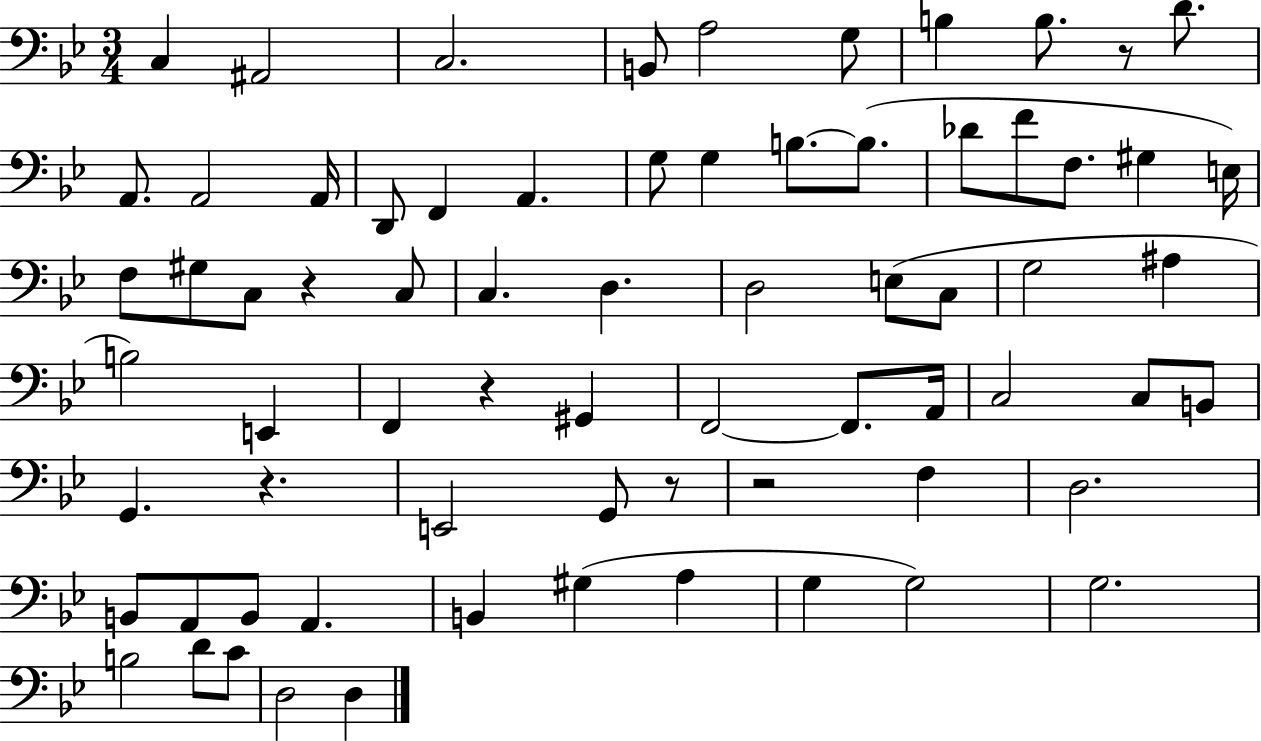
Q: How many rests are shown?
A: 6